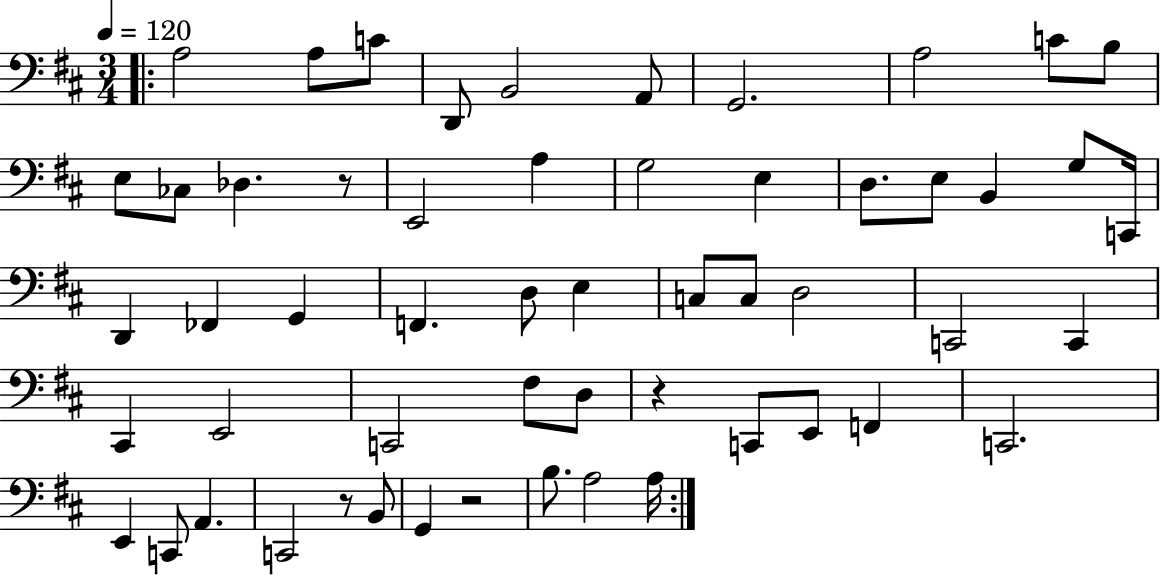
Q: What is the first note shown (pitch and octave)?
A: A3